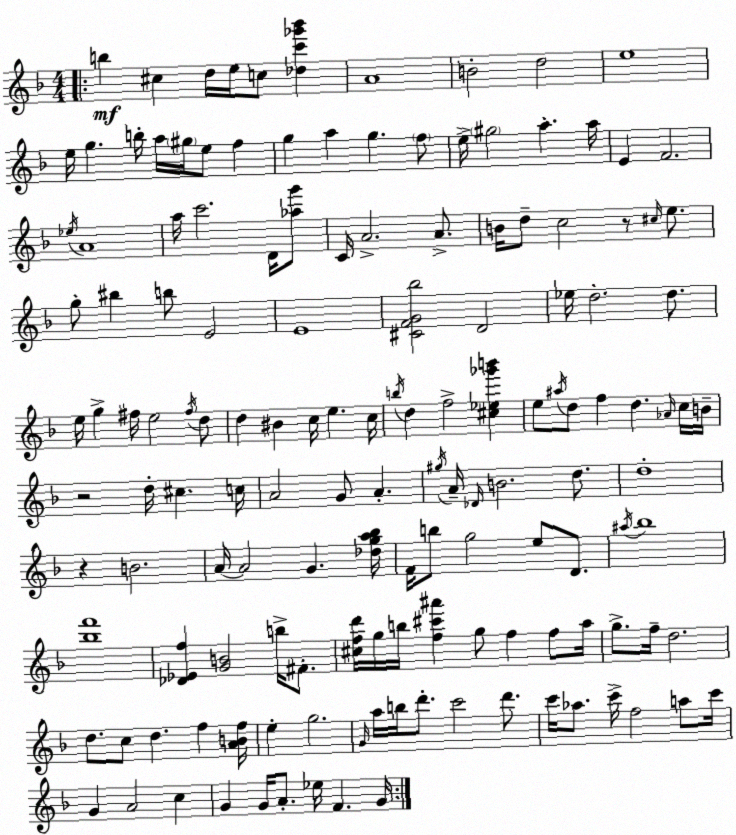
X:1
T:
M:4/4
L:1/8
K:F
|: !mf!=b2 ^c2 d/2 e/2 =c [_d=c'_g'_b']2 | A8 | .=B4 d4 | e8 |
e/2 g3 .=b/2 a/2 ^g/2 e f2 | g2 a2 g3 f | !accent!e/2 ^g4 .a3 a/2 | E2 F6 |
{/_e/2} A8 | a/2 c'6 D/2 [_ag'] | C/2 !accent!A6 !accent!A3/2 | =B/2 !tenuto!d c4 z {^c/2} e3/2 |
.g ^b2 =b E4 | E8 | [^CFGb]4 D4 | _e/2 .d6 d3/2 |
e/2 !accent!g2 ^f/2 e4 {/^f/2} d | d2 ^B2 c/2 e3 c/2 | {/=b/2} d2 !accent!f4 [^c_e_g'=b']2 | e {/^a/2} d f2 d3 {_A/2} c/2 !tenuto!=B/2 |
z4 .d/2 ^c3 =c/2 | A4 G .A3 | {/^g/2} !tenuto!A/2 {_D/2} =B6 =d3/2 | .d8 |
z2 =B6 | A/2- A4 G3 [_dgab]/2 | F/2 =b g4 e D3/2 | {/^a/2} b8 |
[bf']8 | [_D_Ef]2 [G=B]4 !accent!=b/2 .^F3/2 | [^cfd']/2 g/2 =b/2 [f^c'^a']2 g f2 f =a/2 | !accent!g3/2 !tenuto!f/2 d6 |
d3/2 c d3 f2 [A=Bf]/2 | .e2 g6 | {G/2} a/2 =b/2 .d'3/2 c'4 d'3/2 | c'/2 _a3/2 !accent!c'/2 f4 =a c'/2 |
G2 A4 c2 | G2 G/2 .A3/2 _e/2 F3 G/2 :|